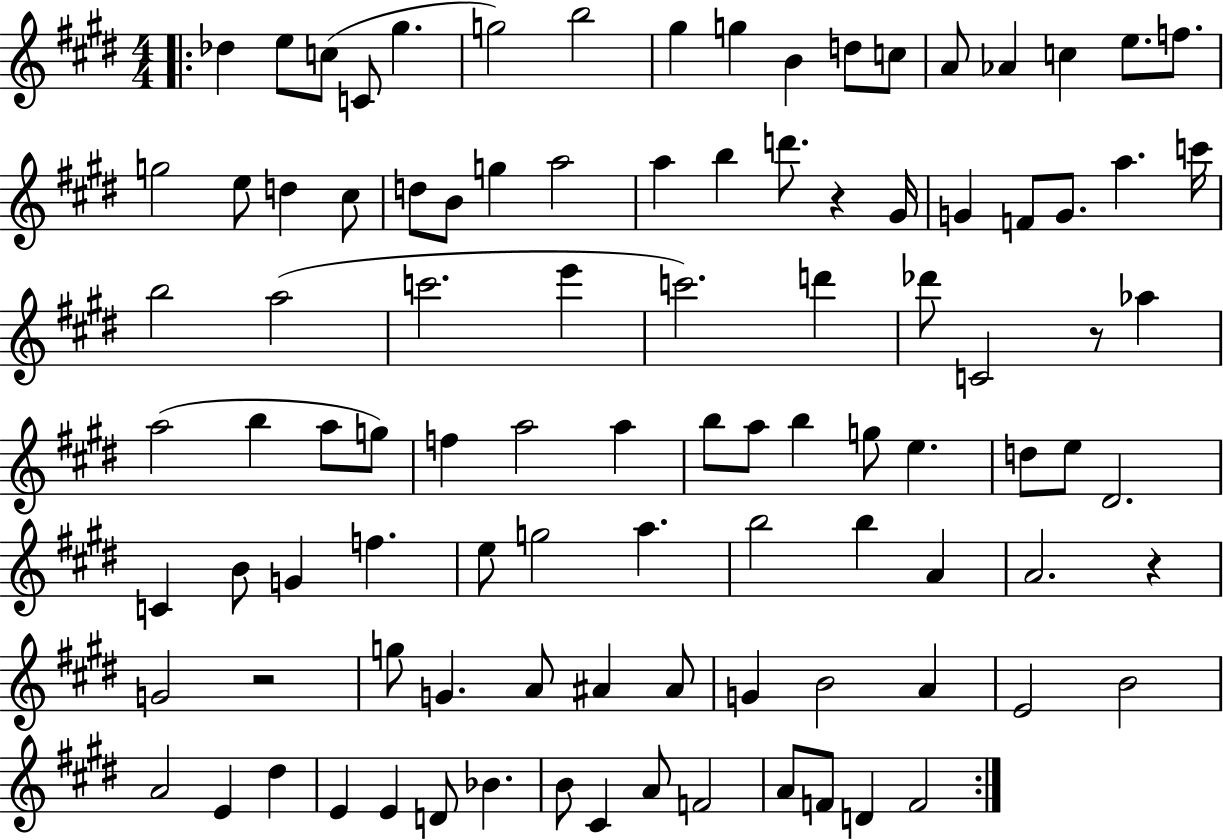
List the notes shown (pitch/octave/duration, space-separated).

Db5/q E5/e C5/e C4/e G#5/q. G5/h B5/h G#5/q G5/q B4/q D5/e C5/e A4/e Ab4/q C5/q E5/e. F5/e. G5/h E5/e D5/q C#5/e D5/e B4/e G5/q A5/h A5/q B5/q D6/e. R/q G#4/s G4/q F4/e G4/e. A5/q. C6/s B5/h A5/h C6/h. E6/q C6/h. D6/q Db6/e C4/h R/e Ab5/q A5/h B5/q A5/e G5/e F5/q A5/h A5/q B5/e A5/e B5/q G5/e E5/q. D5/e E5/e D#4/h. C4/q B4/e G4/q F5/q. E5/e G5/h A5/q. B5/h B5/q A4/q A4/h. R/q G4/h R/h G5/e G4/q. A4/e A#4/q A#4/e G4/q B4/h A4/q E4/h B4/h A4/h E4/q D#5/q E4/q E4/q D4/e Bb4/q. B4/e C#4/q A4/e F4/h A4/e F4/e D4/q F4/h